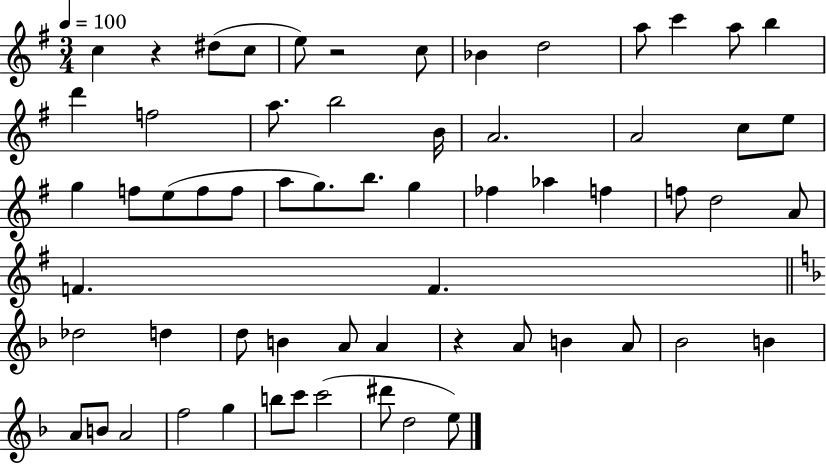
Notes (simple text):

C5/q R/q D#5/e C5/e E5/e R/h C5/e Bb4/q D5/h A5/e C6/q A5/e B5/q D6/q F5/h A5/e. B5/h B4/s A4/h. A4/h C5/e E5/e G5/q F5/e E5/e F5/e F5/e A5/e G5/e. B5/e. G5/q Fb5/q Ab5/q F5/q F5/e D5/h A4/e F4/q. F4/q. Db5/h D5/q D5/e B4/q A4/e A4/q R/q A4/e B4/q A4/e Bb4/h B4/q A4/e B4/e A4/h F5/h G5/q B5/e C6/e C6/h D#6/e D5/h E5/e